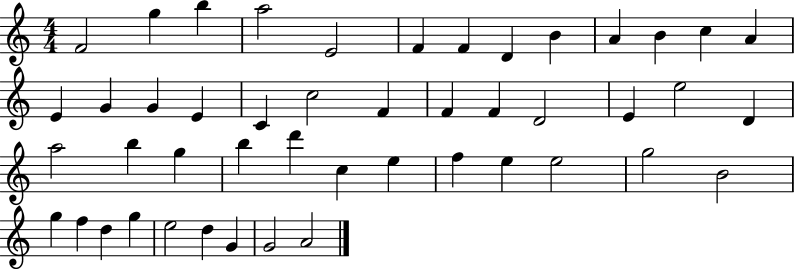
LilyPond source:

{
  \clef treble
  \numericTimeSignature
  \time 4/4
  \key c \major
  f'2 g''4 b''4 | a''2 e'2 | f'4 f'4 d'4 b'4 | a'4 b'4 c''4 a'4 | \break e'4 g'4 g'4 e'4 | c'4 c''2 f'4 | f'4 f'4 d'2 | e'4 e''2 d'4 | \break a''2 b''4 g''4 | b''4 d'''4 c''4 e''4 | f''4 e''4 e''2 | g''2 b'2 | \break g''4 f''4 d''4 g''4 | e''2 d''4 g'4 | g'2 a'2 | \bar "|."
}